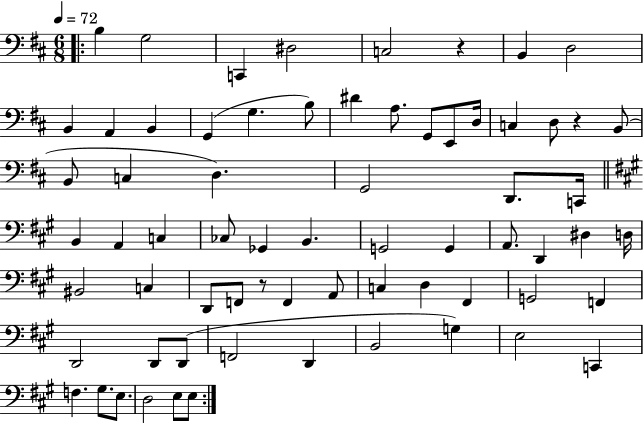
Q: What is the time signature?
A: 6/8